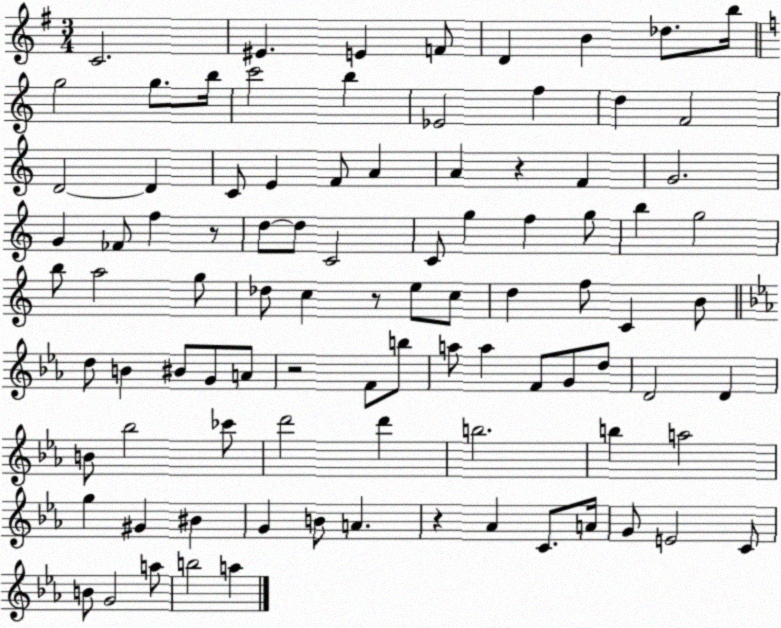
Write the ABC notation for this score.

X:1
T:
M:3/4
L:1/8
K:G
C6 | ^E3 =E2 =F | D2 B2 _d3/2 b/2 ||
K:C
g4 g3/2 b/2 | c'4 b2 | _E4 f2 | d2 F4 |
D4- D2 | C E2 F A2 | A2 z2 F2 | G6 |
G2 _F =f2 z | d- d C4 | C g2 f2 g | b2 g4 |
b a4 g | _d c2 z e c | d2 f C2 B ||
K:Eb
d =B2 ^B G =A | z4 F =b | =a =a2 F G d | D4 D2 |
=B _b4 _c' | d'4 d'2 | =b6 | =b2 =a4 |
g2 ^G2 ^B2 | G2 =B =A3 | z2 A2 C3/2 =A/2 | G =E4 C |
=B G4 =a | =b4 =a2 |]